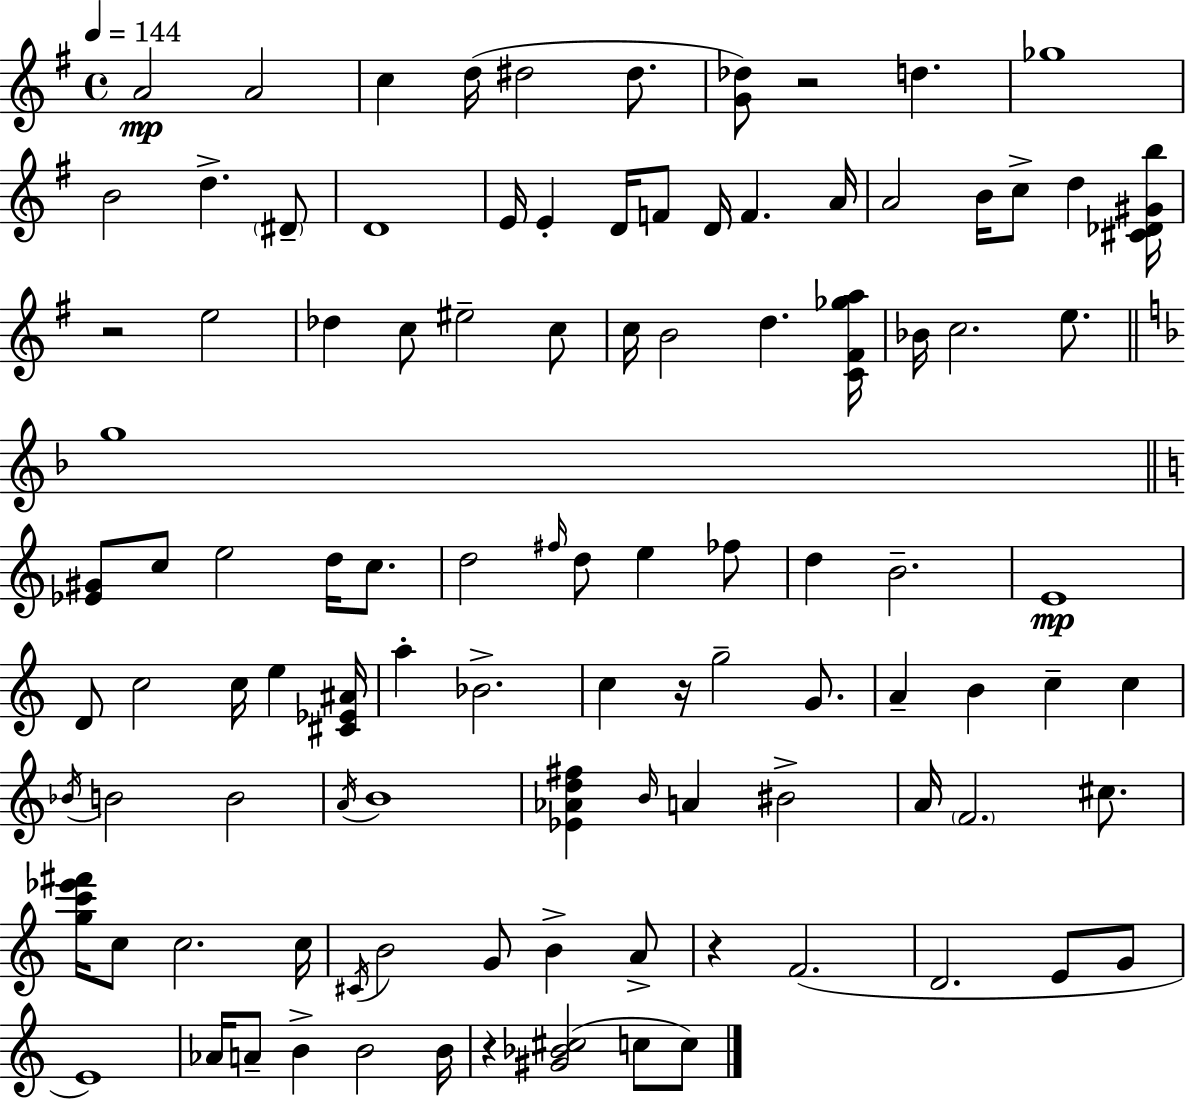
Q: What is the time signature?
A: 4/4